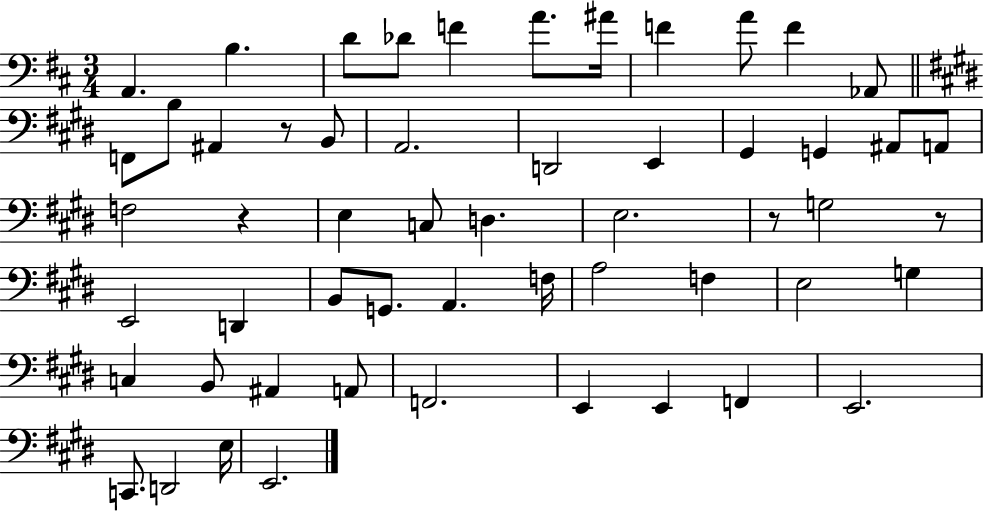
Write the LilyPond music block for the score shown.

{
  \clef bass
  \numericTimeSignature
  \time 3/4
  \key d \major
  a,4. b4. | d'8 des'8 f'4 a'8. ais'16 | f'4 a'8 f'4 aes,8 | \bar "||" \break \key e \major f,8 b8 ais,4 r8 b,8 | a,2. | d,2 e,4 | gis,4 g,4 ais,8 a,8 | \break f2 r4 | e4 c8 d4. | e2. | r8 g2 r8 | \break e,2 d,4 | b,8 g,8. a,4. f16 | a2 f4 | e2 g4 | \break c4 b,8 ais,4 a,8 | f,2. | e,4 e,4 f,4 | e,2. | \break c,8. d,2 e16 | e,2. | \bar "|."
}